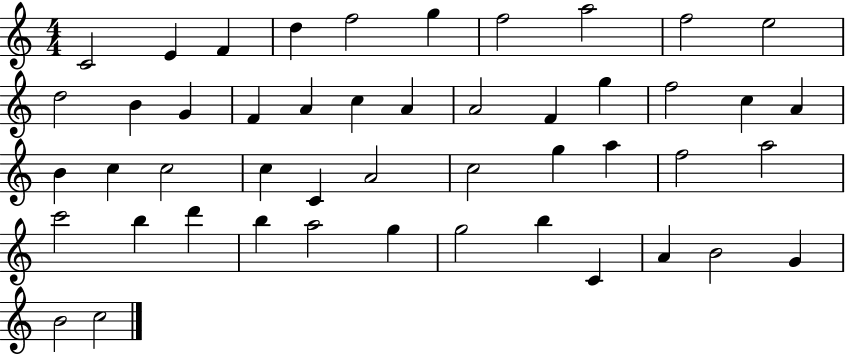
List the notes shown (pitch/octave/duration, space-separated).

C4/h E4/q F4/q D5/q F5/h G5/q F5/h A5/h F5/h E5/h D5/h B4/q G4/q F4/q A4/q C5/q A4/q A4/h F4/q G5/q F5/h C5/q A4/q B4/q C5/q C5/h C5/q C4/q A4/h C5/h G5/q A5/q F5/h A5/h C6/h B5/q D6/q B5/q A5/h G5/q G5/h B5/q C4/q A4/q B4/h G4/q B4/h C5/h